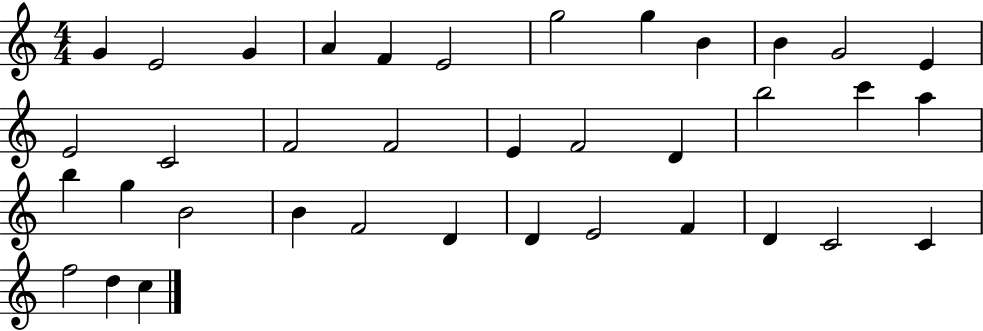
G4/q E4/h G4/q A4/q F4/q E4/h G5/h G5/q B4/q B4/q G4/h E4/q E4/h C4/h F4/h F4/h E4/q F4/h D4/q B5/h C6/q A5/q B5/q G5/q B4/h B4/q F4/h D4/q D4/q E4/h F4/q D4/q C4/h C4/q F5/h D5/q C5/q